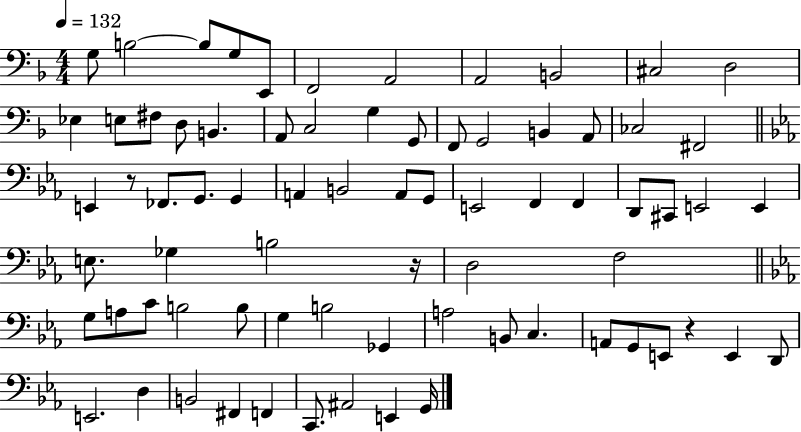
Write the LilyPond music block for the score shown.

{
  \clef bass
  \numericTimeSignature
  \time 4/4
  \key f \major
  \tempo 4 = 132
  g8 b2~ b8 g8 e,8 | f,2 a,2 | a,2 b,2 | cis2 d2 | \break ees4 e8 fis8 d8 b,4. | a,8 c2 g4 g,8 | f,8 g,2 b,4 a,8 | ces2 fis,2 | \break \bar "||" \break \key c \minor e,4 r8 fes,8. g,8. g,4 | a,4 b,2 a,8 g,8 | e,2 f,4 f,4 | d,8 cis,8 e,2 e,4 | \break e8. ges4 b2 r16 | d2 f2 | \bar "||" \break \key ees \major g8 a8 c'8 b2 b8 | g4 b2 ges,4 | a2 b,8 c4. | a,8 g,8 e,8 r4 e,4 d,8 | \break e,2. d4 | b,2 fis,4 f,4 | c,8. ais,2 e,4 g,16 | \bar "|."
}